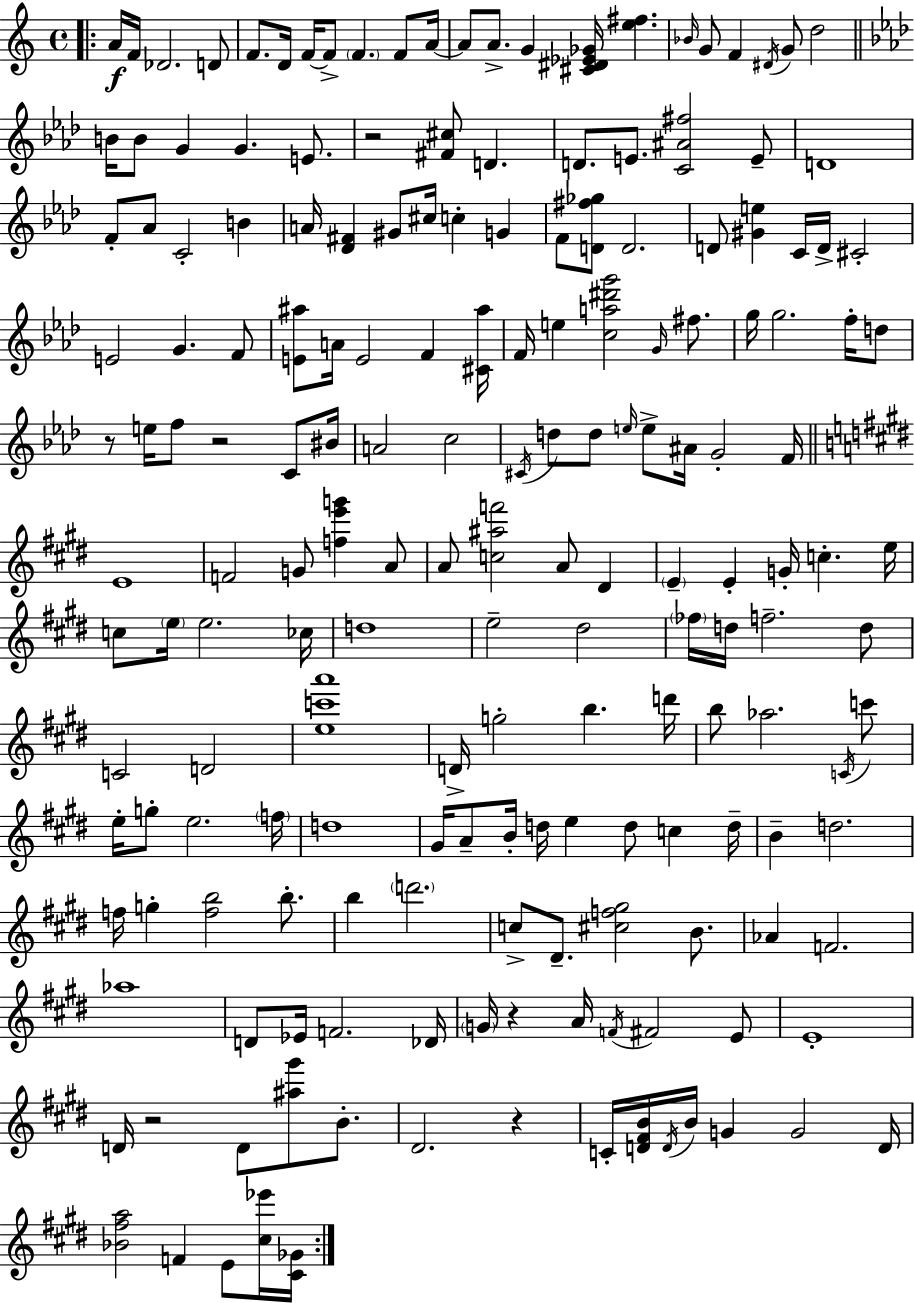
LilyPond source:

{
  \clef treble
  \time 4/4
  \defaultTimeSignature
  \key c \major
  \repeat volta 2 { \bar ".|:" a'16\f f'16 des'2. d'8 | f'8. d'16 f'16~ f'8-> \parenthesize f'4. f'8 a'16~ | a'8 a'8.-> g'4 <cis' dis' ees' ges'>16 <e'' fis''>4. | \grace { bes'16 } g'8 f'4 \acciaccatura { dis'16 } g'8 d''2 | \break \bar "||" \break \key aes \major b'16 b'8 g'4 g'4. e'8. | r2 <fis' cis''>8 d'4. | d'8. e'8. <c' ais' fis''>2 e'8-- | d'1 | \break f'8-. aes'8 c'2-. b'4 | a'16 <des' fis'>4 gis'8 cis''16 c''4-. g'4 | f'8 <d' fis'' ges''>8 d'2. | d'8 <gis' e''>4 c'16 d'16-> cis'2-. | \break e'2 g'4. f'8 | <e' ais''>8 a'16 e'2 f'4 <cis' ais''>16 | f'16 e''4 <c'' a'' dis''' g'''>2 \grace { g'16 } fis''8. | g''16 g''2. f''16-. d''8 | \break r8 e''16 f''8 r2 c'8 bis'16 | a'2 c''2 | \acciaccatura { cis'16 } d''8 d''8 \grace { e''16 } e''8-> ais'16 g'2-. f'16 | \bar "||" \break \key e \major e'1 | f'2 g'8 <f'' e''' g'''>4 a'8 | a'8 <c'' ais'' f'''>2 a'8 dis'4 | \parenthesize e'4-- e'4-. g'16-. c''4.-. e''16 | \break c''8 \parenthesize e''16 e''2. ces''16 | d''1 | e''2-- dis''2 | \parenthesize fes''16 d''16 f''2.-- d''8 | \break c'2 d'2 | <e'' c''' a'''>1 | d'16-> g''2-. b''4. d'''16 | b''8 aes''2. \acciaccatura { c'16 } c'''8 | \break e''16-. g''8-. e''2. \parenthesize f''16 | d''1 | gis'16 a'8-- b'16-. d''16 e''4 d''8 c''4 d''16-- | b'4-- d''2. | \break f''16 g''4-. <f'' b''>2 b''8.-. | b''4 \parenthesize d'''2. | c''8-> dis'8.-- <cis'' f'' gis''>2 b'8. | aes'4 f'2. | \break aes''1 | d'8 ees'16 f'2. des'16 | \parenthesize g'16 r4 a'16 \acciaccatura { f'16 } fis'2 e'8 | e'1-. | \break d'16 r2 d'8 <ais'' gis'''>8 b'8.-. | dis'2. r4 | c'16-. <d' fis' b'>16 \acciaccatura { d'16 } b'16 g'4 g'2 d'16 | <bes' fis'' a''>2 f'4 e'8 <cis'' ees'''>16 <cis' ges'>16 | \break }
}